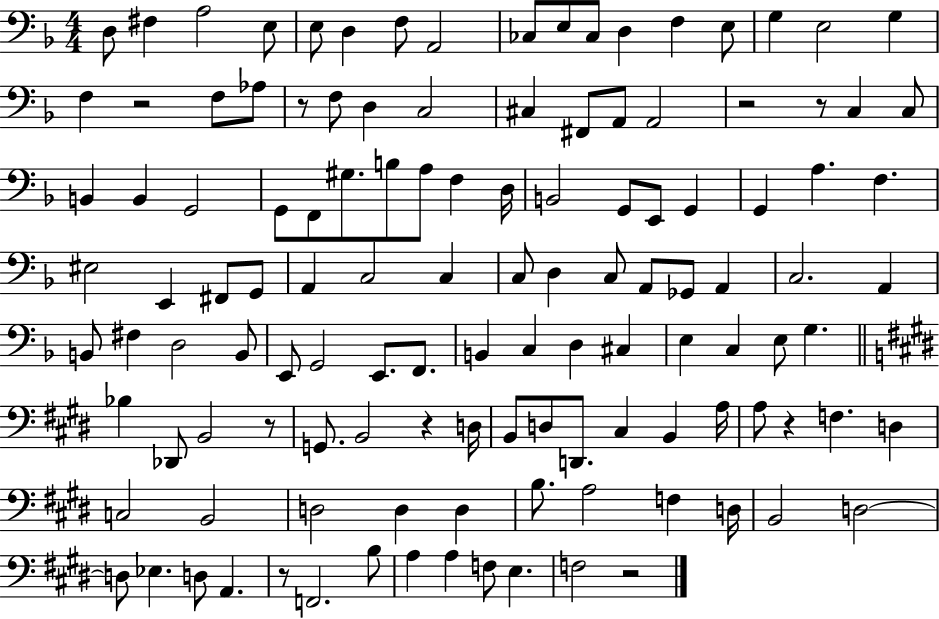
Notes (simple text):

D3/e F#3/q A3/h E3/e E3/e D3/q F3/e A2/h Cb3/e E3/e Cb3/e D3/q F3/q E3/e G3/q E3/h G3/q F3/q R/h F3/e Ab3/e R/e F3/e D3/q C3/h C#3/q F#2/e A2/e A2/h R/h R/e C3/q C3/e B2/q B2/q G2/h G2/e F2/e G#3/e. B3/e A3/e F3/q D3/s B2/h G2/e E2/e G2/q G2/q A3/q. F3/q. E#3/h E2/q F#2/e G2/e A2/q C3/h C3/q C3/e D3/q C3/e A2/e Gb2/e A2/q C3/h. A2/q B2/e F#3/q D3/h B2/e E2/e G2/h E2/e. F2/e. B2/q C3/q D3/q C#3/q E3/q C3/q E3/e G3/q. Bb3/q Db2/e B2/h R/e G2/e. B2/h R/q D3/s B2/e D3/e D2/e. C#3/q B2/q A3/s A3/e R/q F3/q. D3/q C3/h B2/h D3/h D3/q D3/q B3/e. A3/h F3/q D3/s B2/h D3/h D3/e Eb3/q. D3/e A2/q. R/e F2/h. B3/e A3/q A3/q F3/e E3/q. F3/h R/h